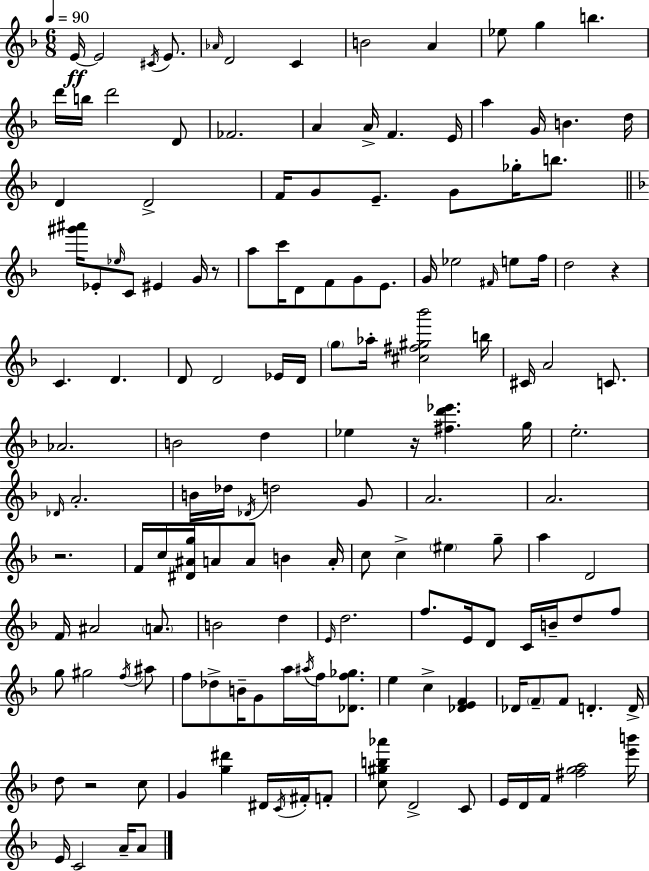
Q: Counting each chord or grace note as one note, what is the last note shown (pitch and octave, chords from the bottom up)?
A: A4